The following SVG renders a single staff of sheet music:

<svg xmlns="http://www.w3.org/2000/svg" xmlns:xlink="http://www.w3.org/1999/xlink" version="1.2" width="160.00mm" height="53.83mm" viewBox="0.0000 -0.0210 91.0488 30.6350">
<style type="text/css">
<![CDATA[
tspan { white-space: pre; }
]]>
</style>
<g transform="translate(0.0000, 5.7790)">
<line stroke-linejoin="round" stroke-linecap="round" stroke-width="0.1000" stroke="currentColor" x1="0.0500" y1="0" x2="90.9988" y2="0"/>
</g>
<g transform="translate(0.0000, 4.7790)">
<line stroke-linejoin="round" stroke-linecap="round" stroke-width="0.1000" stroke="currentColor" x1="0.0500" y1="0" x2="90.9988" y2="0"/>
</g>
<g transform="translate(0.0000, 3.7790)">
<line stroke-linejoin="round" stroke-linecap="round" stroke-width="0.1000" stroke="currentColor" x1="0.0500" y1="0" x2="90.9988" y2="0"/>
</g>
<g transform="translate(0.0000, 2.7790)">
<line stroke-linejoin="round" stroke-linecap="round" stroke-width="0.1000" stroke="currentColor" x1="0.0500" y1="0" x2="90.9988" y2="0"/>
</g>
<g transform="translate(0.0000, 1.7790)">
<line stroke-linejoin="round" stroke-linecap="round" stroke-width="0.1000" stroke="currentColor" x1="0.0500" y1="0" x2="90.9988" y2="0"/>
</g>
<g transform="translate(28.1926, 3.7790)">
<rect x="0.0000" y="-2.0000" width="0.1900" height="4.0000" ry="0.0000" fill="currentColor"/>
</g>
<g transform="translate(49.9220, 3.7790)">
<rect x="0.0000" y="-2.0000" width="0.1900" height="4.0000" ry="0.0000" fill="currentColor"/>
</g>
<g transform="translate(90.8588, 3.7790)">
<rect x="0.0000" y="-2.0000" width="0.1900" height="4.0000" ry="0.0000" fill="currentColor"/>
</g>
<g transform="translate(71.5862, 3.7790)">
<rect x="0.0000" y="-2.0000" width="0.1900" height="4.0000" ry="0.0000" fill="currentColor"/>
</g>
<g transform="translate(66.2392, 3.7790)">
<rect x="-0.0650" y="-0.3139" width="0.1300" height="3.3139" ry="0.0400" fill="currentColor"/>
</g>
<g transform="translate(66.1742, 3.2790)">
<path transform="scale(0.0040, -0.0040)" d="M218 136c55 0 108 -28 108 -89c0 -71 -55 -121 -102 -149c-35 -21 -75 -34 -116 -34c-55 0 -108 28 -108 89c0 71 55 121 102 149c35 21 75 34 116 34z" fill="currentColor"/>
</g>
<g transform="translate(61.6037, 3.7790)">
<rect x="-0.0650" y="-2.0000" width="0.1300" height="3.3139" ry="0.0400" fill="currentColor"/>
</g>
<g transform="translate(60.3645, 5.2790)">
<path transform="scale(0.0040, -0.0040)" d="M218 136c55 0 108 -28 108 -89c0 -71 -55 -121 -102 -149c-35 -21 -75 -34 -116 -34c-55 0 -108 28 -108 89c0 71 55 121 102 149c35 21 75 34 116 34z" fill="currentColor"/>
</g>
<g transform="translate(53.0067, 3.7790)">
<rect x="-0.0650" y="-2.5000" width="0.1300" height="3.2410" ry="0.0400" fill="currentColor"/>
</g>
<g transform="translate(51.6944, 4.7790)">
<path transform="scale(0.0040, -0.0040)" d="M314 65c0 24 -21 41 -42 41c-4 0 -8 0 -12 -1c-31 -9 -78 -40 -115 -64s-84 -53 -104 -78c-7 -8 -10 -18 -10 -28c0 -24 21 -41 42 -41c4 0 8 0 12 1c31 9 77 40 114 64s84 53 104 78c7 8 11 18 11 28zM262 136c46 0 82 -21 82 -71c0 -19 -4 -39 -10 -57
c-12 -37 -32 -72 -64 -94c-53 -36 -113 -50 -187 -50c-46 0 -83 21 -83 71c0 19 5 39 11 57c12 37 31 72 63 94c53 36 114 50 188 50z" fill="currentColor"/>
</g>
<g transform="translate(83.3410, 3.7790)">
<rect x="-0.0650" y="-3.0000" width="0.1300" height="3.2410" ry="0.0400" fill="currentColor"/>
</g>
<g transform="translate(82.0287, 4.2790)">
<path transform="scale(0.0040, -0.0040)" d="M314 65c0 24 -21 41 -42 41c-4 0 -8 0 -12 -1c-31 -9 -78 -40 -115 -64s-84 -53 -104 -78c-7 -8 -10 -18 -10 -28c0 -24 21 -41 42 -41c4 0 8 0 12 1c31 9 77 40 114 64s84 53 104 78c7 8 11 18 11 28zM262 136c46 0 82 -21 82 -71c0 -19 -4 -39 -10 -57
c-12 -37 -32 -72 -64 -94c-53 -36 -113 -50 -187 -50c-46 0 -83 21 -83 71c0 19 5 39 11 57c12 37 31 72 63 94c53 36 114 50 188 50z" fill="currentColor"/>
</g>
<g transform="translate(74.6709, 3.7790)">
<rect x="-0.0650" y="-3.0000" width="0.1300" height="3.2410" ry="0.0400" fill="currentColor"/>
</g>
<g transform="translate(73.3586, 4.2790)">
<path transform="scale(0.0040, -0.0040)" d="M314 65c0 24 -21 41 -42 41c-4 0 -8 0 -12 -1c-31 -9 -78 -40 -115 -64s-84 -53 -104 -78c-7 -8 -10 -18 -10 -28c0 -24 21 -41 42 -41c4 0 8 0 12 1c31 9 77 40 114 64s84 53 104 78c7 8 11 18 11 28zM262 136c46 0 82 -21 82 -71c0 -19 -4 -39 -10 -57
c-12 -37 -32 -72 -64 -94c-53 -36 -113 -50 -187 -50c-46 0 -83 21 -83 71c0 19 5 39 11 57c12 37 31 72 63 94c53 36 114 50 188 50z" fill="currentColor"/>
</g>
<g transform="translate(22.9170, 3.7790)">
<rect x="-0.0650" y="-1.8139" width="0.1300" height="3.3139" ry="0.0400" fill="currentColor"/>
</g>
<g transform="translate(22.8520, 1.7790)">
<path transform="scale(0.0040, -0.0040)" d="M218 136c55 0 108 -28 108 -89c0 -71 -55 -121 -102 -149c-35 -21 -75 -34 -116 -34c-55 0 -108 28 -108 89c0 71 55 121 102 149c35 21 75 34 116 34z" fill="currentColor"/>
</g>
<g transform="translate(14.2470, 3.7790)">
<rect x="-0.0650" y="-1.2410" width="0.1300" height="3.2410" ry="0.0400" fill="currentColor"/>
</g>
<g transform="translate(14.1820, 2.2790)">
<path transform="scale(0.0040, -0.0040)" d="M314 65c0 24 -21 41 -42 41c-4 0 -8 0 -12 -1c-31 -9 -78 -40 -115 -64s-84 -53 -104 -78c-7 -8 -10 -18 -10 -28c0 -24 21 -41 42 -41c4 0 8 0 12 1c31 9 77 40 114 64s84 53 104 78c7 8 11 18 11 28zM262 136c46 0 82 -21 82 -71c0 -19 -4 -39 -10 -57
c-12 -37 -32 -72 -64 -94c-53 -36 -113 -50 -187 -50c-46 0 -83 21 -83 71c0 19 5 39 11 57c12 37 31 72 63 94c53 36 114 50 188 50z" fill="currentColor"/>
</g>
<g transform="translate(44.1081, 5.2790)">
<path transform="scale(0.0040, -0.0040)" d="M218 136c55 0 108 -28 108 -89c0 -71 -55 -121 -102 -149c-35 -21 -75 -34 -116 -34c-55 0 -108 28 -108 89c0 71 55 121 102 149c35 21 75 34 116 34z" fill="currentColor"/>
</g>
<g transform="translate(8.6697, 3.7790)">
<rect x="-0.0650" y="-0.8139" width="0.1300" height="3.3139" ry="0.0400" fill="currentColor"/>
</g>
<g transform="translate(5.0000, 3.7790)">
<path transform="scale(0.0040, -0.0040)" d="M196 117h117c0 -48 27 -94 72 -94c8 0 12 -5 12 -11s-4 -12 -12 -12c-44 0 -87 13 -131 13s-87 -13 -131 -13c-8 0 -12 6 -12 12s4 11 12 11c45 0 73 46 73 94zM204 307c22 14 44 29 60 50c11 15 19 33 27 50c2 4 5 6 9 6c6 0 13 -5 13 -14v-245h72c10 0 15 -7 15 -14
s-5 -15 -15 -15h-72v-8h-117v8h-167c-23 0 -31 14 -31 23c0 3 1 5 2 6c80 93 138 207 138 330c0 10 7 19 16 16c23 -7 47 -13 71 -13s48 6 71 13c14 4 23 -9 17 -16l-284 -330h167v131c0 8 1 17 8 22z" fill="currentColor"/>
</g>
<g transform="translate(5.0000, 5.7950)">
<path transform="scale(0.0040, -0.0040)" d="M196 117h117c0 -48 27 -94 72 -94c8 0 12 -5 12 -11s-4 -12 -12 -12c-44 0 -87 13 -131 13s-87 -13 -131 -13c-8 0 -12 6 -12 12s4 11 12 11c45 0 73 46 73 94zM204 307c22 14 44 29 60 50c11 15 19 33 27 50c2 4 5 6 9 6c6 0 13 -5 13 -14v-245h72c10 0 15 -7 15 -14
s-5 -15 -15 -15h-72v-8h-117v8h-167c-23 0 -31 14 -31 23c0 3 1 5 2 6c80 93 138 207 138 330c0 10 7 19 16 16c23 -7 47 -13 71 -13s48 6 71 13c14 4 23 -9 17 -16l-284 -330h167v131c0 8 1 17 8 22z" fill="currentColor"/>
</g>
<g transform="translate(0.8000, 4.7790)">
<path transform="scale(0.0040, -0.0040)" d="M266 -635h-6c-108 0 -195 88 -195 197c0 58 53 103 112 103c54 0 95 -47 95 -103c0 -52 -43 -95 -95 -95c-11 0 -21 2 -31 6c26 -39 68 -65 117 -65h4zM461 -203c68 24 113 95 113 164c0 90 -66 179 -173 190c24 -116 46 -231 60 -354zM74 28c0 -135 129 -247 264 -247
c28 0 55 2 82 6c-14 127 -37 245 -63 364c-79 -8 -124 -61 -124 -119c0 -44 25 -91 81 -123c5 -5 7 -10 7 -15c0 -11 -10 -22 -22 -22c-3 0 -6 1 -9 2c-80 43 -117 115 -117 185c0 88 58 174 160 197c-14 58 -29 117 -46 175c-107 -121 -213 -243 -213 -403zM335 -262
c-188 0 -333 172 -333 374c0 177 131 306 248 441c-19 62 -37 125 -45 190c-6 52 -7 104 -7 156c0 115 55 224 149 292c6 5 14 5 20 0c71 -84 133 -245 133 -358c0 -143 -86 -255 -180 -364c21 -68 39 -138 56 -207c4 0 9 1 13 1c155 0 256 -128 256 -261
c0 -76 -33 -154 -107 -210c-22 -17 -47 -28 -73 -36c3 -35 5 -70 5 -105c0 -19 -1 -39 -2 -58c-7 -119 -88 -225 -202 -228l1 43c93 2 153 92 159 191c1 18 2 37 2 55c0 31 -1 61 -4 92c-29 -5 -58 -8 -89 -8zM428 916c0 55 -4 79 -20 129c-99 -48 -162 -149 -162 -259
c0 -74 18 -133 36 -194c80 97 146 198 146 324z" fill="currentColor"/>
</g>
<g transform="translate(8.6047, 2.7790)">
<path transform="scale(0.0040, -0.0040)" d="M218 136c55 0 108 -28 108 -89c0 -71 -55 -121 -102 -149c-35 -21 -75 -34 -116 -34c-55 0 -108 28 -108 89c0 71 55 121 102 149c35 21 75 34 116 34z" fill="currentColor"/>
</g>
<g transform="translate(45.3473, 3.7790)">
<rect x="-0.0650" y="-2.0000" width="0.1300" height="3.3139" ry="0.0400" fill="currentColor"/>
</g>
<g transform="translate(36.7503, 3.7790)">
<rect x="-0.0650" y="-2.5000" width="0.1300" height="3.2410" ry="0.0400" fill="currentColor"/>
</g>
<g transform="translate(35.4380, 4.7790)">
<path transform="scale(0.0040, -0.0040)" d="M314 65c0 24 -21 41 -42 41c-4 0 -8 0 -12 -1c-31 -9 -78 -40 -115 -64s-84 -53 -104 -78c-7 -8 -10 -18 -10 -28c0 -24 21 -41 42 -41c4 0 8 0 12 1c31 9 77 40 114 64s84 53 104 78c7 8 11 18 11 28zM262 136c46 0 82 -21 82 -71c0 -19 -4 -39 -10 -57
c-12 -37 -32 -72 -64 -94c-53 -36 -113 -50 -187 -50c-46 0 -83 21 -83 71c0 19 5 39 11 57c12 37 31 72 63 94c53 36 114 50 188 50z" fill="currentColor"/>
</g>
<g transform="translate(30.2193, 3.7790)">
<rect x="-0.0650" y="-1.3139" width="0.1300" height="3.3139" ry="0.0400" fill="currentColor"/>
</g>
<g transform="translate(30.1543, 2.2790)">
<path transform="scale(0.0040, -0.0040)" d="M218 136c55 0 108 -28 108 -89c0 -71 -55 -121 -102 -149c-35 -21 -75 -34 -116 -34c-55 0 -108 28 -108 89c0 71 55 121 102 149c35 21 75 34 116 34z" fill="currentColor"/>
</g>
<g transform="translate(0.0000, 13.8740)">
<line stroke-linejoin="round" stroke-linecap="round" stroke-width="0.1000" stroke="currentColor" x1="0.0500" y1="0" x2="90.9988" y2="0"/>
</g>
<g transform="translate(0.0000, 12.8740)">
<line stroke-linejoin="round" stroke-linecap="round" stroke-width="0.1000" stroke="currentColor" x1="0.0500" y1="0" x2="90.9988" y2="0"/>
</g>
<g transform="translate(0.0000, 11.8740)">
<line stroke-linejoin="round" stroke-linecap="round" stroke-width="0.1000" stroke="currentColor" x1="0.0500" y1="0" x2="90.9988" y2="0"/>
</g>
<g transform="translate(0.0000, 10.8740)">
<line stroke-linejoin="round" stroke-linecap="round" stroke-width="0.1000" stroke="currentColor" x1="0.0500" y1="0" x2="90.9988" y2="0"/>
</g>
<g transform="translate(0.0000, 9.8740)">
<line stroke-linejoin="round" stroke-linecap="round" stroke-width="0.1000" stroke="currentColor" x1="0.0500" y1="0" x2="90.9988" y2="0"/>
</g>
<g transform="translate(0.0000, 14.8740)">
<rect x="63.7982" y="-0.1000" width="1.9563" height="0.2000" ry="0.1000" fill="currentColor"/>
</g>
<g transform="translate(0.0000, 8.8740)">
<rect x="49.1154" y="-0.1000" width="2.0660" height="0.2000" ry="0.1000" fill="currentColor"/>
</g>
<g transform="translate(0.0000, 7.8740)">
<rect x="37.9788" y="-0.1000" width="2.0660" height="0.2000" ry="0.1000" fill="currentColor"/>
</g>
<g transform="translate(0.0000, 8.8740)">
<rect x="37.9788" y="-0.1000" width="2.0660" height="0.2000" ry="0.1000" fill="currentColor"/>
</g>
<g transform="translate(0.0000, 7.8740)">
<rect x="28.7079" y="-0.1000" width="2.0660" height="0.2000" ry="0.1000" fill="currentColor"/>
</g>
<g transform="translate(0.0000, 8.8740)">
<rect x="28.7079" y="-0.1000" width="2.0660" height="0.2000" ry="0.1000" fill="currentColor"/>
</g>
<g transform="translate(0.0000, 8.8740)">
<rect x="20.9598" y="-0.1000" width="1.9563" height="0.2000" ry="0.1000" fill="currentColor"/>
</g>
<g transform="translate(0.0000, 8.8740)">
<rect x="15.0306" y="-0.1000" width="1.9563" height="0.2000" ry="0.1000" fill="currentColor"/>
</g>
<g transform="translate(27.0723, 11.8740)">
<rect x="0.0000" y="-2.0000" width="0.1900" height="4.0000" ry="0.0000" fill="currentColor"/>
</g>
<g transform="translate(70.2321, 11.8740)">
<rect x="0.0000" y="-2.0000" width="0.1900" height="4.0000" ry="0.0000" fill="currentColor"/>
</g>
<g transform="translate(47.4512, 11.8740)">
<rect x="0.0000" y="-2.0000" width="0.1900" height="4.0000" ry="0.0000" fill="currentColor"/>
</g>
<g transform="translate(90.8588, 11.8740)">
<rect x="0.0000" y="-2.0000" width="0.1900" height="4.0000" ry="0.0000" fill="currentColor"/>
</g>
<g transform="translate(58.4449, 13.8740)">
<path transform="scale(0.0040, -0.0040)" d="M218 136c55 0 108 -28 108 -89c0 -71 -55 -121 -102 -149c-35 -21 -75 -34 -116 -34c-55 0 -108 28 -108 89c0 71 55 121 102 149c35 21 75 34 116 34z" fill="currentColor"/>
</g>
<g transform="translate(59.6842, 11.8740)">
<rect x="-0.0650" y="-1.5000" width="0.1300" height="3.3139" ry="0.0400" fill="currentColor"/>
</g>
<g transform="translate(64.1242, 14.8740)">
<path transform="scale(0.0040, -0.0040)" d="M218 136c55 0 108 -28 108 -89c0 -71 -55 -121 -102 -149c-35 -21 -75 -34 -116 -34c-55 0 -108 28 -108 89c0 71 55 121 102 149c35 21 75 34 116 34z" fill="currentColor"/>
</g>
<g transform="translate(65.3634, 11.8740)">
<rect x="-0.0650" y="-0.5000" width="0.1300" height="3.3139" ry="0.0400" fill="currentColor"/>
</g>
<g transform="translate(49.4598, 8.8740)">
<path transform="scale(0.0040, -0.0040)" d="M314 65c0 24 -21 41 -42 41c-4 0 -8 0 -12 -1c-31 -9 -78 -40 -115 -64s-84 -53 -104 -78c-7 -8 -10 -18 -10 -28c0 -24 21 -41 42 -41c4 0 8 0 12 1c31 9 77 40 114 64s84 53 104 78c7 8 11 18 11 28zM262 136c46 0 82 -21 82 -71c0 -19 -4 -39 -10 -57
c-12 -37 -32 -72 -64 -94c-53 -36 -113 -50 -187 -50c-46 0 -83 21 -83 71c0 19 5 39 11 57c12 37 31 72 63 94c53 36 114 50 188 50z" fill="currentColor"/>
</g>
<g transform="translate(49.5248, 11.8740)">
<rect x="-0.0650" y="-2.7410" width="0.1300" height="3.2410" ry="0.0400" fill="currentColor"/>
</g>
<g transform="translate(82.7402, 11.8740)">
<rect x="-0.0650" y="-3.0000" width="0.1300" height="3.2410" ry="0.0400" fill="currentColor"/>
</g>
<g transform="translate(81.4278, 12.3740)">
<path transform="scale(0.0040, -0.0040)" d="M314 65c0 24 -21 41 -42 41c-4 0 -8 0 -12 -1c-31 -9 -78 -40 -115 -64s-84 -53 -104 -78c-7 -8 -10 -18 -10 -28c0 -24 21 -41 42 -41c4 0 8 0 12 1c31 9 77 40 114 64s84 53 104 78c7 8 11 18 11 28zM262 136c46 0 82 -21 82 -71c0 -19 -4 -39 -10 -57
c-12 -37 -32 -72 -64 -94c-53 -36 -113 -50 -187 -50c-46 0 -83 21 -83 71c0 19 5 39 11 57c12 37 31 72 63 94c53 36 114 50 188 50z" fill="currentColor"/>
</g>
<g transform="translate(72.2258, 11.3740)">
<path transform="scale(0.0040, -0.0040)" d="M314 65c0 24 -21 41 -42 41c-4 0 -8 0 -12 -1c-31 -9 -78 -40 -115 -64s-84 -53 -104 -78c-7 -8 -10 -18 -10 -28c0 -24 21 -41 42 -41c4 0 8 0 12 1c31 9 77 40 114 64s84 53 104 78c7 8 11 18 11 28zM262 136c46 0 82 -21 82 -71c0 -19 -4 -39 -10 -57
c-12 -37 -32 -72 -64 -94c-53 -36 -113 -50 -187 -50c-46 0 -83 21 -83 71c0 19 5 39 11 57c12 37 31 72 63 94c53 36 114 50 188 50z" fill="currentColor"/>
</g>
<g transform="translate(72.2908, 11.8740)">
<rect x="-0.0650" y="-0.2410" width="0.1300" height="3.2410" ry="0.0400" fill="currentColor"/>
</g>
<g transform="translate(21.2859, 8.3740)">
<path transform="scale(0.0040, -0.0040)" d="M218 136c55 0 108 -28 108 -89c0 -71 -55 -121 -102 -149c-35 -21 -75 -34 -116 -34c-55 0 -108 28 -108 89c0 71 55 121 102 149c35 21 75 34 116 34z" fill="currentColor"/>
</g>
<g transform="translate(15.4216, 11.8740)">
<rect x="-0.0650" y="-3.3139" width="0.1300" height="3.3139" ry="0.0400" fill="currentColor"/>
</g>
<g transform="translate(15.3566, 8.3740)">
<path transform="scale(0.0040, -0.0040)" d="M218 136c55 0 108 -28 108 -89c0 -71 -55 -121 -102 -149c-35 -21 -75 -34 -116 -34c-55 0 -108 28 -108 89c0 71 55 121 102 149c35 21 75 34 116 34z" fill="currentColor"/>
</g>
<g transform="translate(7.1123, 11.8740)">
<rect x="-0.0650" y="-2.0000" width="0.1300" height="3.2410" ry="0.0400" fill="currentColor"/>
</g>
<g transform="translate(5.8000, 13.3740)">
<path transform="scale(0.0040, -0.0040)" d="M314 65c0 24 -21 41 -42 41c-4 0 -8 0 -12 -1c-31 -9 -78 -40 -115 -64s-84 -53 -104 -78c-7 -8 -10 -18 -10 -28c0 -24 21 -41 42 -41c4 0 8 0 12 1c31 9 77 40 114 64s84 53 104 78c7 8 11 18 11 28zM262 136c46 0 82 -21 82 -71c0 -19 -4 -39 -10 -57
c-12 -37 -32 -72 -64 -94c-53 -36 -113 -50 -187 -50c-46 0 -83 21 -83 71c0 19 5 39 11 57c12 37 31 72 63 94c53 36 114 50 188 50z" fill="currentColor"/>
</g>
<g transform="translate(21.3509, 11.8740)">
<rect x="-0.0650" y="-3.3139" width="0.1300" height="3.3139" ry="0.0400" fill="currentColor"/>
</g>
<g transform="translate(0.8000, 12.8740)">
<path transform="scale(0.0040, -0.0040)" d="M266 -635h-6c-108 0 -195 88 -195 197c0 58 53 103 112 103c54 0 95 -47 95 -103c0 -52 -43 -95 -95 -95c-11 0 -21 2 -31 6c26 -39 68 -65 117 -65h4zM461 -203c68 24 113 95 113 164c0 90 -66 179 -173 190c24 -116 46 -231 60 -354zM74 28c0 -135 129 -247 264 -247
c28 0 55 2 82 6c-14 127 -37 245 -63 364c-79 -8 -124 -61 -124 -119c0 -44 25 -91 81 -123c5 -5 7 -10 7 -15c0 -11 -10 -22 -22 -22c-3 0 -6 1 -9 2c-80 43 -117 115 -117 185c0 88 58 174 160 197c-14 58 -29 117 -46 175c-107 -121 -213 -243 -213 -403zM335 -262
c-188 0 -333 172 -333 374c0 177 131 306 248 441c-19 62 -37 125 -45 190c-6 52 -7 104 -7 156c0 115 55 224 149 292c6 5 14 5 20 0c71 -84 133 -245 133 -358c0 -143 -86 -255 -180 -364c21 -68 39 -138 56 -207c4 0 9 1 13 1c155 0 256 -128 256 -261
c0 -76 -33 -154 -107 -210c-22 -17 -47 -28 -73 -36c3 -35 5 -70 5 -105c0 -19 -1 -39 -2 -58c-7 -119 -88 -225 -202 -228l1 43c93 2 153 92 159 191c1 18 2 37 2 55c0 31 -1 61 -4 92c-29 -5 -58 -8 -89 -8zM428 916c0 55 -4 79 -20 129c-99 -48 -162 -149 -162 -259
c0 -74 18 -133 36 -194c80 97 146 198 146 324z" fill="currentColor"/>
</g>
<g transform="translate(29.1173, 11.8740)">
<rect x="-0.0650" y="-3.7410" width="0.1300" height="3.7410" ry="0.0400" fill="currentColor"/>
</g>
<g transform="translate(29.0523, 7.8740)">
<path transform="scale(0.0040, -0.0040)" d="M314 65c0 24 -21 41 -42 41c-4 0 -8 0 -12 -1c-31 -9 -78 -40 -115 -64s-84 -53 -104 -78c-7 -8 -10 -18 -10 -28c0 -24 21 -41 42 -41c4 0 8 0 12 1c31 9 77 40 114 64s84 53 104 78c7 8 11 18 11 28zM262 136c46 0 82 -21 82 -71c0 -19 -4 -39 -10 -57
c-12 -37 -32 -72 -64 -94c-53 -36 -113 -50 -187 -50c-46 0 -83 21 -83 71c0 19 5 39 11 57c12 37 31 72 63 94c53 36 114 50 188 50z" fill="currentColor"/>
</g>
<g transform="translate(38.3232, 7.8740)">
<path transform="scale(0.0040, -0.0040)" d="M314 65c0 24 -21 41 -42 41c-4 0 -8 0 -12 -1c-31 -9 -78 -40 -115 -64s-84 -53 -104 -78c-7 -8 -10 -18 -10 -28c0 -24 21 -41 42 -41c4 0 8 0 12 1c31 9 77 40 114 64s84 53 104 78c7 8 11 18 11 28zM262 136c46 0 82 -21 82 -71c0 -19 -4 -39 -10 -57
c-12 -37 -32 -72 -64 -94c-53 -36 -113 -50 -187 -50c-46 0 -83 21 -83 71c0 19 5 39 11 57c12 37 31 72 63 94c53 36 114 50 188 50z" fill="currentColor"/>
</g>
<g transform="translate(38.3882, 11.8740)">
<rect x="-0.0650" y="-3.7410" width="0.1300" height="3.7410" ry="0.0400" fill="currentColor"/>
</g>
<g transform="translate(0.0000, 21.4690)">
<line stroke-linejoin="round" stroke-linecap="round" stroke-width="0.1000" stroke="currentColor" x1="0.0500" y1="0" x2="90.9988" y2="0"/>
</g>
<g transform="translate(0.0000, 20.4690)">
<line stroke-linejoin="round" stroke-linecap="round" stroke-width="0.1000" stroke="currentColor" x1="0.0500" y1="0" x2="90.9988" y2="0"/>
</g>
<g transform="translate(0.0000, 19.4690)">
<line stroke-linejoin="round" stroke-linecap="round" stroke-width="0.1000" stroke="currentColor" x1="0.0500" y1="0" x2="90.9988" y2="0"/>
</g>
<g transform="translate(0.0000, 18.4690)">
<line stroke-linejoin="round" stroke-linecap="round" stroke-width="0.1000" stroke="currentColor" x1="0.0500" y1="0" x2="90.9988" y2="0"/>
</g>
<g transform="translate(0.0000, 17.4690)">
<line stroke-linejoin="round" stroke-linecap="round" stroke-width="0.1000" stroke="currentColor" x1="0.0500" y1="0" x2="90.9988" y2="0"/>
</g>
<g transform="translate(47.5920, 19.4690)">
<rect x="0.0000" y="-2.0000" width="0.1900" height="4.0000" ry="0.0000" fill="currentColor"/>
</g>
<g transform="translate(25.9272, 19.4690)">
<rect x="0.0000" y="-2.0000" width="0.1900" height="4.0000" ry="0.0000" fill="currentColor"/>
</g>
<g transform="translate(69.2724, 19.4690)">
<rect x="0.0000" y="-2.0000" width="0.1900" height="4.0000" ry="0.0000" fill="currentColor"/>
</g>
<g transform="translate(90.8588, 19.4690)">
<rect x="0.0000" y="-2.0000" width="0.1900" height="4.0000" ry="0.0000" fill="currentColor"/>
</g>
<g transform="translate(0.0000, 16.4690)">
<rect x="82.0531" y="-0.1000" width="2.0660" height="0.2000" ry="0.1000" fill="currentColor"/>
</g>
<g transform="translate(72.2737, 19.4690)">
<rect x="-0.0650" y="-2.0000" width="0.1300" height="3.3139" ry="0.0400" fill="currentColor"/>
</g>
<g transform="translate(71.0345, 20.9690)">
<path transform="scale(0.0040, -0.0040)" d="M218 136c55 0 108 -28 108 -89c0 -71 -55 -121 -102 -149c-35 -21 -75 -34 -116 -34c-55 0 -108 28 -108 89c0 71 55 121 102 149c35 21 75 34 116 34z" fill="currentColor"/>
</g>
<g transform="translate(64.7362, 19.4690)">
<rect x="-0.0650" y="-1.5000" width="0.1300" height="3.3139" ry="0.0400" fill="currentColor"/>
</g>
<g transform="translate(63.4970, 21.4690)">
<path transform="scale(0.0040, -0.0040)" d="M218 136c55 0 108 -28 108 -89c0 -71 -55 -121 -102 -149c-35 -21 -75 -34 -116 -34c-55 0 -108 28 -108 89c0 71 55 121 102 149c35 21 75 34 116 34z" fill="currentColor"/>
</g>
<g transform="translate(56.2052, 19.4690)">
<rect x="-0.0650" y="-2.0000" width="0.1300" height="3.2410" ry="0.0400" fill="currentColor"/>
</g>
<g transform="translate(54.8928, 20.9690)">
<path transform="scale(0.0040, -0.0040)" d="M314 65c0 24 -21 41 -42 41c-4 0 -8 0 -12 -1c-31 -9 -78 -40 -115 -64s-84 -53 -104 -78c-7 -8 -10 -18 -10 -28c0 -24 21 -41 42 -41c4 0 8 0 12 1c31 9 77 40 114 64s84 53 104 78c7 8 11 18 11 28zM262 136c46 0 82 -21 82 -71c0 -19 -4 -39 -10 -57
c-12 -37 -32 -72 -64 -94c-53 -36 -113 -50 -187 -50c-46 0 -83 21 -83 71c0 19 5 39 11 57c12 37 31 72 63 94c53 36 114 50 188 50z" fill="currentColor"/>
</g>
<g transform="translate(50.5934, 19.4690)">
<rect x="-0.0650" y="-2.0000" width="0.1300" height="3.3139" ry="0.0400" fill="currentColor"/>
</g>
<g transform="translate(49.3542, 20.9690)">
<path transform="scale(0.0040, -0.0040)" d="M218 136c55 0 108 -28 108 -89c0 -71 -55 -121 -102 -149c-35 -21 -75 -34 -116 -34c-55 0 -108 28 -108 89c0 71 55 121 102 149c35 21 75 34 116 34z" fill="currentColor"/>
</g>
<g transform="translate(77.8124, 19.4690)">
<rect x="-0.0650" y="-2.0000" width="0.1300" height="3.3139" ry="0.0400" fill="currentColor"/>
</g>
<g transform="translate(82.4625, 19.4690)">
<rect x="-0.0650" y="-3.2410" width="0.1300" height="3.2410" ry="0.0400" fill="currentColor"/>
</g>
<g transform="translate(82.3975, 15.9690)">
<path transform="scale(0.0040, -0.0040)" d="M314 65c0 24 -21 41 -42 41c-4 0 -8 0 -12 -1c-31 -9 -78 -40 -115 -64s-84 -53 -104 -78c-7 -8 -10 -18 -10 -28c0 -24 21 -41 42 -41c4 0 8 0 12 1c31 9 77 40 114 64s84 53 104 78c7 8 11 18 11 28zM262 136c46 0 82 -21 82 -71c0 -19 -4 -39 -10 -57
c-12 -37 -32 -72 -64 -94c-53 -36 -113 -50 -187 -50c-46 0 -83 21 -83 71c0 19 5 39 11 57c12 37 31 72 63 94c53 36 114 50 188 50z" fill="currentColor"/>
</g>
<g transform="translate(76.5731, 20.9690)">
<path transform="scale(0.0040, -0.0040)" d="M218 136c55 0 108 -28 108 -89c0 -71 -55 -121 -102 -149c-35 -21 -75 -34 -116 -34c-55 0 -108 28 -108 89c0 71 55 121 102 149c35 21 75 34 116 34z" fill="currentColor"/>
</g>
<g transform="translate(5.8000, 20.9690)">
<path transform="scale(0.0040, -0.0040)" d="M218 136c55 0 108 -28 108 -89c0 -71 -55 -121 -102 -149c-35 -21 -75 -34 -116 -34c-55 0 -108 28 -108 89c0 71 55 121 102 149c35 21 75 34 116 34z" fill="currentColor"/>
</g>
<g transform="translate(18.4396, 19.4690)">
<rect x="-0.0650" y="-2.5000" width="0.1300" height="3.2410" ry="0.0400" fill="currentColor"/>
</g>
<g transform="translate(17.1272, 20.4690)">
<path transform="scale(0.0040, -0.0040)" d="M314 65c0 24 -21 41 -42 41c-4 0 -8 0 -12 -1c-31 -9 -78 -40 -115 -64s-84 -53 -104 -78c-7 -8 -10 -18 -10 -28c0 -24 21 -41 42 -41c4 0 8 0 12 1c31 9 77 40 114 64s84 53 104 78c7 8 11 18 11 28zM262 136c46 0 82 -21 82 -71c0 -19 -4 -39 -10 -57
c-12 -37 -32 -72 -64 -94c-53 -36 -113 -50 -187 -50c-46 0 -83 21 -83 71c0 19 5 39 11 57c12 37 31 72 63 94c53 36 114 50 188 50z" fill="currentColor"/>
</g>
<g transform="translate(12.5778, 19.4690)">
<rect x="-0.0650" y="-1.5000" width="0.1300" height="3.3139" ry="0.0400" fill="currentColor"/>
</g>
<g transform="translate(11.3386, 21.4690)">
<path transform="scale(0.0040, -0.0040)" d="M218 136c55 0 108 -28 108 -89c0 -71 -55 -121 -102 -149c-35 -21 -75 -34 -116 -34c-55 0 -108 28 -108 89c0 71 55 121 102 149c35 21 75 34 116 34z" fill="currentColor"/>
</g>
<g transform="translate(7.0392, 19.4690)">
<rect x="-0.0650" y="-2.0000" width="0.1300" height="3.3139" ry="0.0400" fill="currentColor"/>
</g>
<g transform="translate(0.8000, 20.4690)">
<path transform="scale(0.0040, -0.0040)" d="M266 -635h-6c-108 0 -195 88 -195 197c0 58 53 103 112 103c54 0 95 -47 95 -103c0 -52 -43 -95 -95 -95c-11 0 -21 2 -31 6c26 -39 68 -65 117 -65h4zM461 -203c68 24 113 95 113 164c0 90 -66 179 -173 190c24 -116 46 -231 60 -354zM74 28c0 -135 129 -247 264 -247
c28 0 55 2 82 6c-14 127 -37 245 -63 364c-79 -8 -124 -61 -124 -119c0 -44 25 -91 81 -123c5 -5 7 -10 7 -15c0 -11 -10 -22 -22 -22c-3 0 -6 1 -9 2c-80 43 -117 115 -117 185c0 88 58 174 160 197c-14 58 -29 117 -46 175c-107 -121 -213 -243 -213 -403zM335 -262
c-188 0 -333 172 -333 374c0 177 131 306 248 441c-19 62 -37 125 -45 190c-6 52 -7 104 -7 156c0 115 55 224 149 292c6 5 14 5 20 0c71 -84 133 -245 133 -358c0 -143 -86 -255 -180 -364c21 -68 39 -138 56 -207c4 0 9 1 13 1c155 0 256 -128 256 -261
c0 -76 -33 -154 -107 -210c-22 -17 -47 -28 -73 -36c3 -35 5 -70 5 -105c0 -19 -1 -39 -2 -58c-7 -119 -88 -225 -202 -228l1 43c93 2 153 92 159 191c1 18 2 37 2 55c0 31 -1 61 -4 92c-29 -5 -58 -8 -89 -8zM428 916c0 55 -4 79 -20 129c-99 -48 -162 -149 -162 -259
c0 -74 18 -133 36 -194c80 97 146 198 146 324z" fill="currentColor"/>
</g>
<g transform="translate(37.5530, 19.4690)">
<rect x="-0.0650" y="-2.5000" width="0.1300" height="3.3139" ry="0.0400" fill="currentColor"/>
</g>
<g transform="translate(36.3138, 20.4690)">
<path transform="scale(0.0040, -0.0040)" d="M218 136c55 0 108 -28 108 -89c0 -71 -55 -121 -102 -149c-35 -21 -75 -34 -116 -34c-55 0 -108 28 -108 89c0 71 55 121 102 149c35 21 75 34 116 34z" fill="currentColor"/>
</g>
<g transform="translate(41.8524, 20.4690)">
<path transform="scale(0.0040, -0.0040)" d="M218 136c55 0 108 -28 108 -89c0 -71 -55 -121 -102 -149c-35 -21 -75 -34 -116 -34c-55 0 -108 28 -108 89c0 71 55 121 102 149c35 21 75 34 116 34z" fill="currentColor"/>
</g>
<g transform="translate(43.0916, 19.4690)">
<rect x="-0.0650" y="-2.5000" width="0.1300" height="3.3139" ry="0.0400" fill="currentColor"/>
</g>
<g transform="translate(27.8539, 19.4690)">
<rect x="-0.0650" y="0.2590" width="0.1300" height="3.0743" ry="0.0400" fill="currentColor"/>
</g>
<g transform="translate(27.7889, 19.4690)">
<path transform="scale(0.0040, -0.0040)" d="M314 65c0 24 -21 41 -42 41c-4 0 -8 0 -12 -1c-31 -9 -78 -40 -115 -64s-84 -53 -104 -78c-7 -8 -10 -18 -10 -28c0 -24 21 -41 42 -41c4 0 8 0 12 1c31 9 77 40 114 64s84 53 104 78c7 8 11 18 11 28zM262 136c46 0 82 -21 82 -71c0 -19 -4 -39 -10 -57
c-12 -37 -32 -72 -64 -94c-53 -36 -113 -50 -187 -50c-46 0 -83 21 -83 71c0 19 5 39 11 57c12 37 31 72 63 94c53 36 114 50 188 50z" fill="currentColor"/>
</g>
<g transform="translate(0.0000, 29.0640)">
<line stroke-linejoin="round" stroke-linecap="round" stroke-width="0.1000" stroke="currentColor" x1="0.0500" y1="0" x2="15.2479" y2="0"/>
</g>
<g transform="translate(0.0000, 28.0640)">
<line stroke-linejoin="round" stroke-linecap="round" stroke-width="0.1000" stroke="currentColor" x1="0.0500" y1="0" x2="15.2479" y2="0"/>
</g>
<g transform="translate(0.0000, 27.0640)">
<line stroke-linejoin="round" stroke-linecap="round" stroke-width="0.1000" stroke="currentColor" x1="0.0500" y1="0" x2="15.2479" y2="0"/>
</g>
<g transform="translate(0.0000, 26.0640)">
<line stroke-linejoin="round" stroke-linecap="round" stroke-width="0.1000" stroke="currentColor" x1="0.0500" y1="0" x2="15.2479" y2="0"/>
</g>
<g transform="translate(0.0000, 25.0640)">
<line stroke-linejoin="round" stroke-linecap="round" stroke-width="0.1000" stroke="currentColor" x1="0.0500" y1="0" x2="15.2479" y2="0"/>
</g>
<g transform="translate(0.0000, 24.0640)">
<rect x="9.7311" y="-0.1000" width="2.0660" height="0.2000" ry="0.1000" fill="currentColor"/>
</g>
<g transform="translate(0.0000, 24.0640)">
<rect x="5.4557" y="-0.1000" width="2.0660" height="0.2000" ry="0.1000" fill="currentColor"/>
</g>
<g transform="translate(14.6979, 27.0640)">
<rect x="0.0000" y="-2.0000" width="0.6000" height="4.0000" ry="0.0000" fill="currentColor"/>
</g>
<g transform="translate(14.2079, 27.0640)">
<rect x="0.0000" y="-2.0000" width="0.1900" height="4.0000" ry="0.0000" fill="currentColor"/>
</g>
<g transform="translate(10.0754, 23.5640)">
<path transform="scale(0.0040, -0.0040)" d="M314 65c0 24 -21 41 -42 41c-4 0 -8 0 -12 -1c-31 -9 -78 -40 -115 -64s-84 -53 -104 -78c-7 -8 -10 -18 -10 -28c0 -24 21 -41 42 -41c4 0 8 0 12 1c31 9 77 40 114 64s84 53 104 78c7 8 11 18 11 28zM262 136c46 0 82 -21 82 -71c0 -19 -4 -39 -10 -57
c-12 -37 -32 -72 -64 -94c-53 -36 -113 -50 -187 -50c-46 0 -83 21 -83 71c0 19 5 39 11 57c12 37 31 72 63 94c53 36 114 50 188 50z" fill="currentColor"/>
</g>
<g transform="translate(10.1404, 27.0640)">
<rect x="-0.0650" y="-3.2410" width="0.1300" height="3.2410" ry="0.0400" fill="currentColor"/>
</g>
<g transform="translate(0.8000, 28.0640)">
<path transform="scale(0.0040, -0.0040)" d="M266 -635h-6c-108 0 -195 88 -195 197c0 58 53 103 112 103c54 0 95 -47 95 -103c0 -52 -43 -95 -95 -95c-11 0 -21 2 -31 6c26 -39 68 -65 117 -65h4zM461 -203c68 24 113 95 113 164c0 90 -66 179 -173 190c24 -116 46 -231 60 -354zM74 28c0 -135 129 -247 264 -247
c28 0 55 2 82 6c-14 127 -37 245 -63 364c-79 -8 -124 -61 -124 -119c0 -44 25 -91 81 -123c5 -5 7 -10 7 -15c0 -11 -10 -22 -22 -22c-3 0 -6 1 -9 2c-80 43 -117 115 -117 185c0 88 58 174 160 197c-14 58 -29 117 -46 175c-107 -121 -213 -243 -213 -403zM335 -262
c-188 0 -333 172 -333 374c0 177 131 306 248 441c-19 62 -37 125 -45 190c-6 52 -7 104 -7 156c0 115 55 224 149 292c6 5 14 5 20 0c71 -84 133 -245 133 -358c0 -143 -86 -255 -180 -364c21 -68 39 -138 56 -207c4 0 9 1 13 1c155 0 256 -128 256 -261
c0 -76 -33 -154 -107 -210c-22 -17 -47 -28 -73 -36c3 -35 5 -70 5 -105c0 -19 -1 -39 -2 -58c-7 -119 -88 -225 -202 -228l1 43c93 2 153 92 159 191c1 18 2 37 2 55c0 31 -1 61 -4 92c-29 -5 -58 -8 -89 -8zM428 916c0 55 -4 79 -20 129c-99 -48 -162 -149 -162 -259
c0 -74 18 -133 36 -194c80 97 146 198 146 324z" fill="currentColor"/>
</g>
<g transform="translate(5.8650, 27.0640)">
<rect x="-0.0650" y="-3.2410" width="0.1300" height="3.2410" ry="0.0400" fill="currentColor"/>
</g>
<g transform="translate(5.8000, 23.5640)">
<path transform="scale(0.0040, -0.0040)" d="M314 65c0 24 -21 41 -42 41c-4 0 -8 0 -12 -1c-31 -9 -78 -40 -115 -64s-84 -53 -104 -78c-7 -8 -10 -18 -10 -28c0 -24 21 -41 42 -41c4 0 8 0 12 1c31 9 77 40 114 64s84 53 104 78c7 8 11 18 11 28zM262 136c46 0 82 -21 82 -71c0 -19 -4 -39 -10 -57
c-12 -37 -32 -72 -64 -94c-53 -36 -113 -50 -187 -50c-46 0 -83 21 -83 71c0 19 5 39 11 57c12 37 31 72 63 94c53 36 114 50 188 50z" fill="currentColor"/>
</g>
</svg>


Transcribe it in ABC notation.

X:1
T:
M:4/4
L:1/8
K:C
d2 e4 f2 | e2 G4 F2 | G4 F2 c2 | A4 A4 |
F4 b2 b2 | c'4 c'4 | a4 E2 C2 | c4 A4 |
F2 E2 G4 | B4 G2 G2 | F2 F4 E2 | F2 F2 b4 |
b4 b4 |]